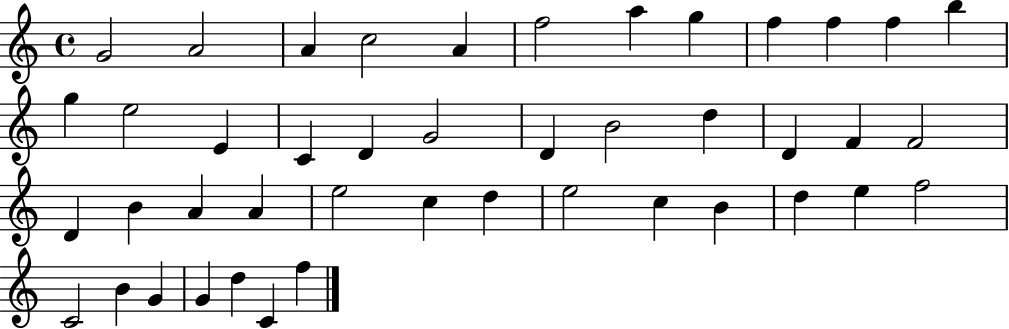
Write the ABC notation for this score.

X:1
T:
M:C
L:1/8
K:C
G4 A4 | A2 c4 A2 | f4 a2 g2 | f2 f2 f2 b2 |
g2 e4 E2 | C2 D2 G4 | D2 B4 d2 | D2 F2 F4 |
D2 B2 A2 A2 | e4 c2 d2 | e4 c2 B2 | d2 e2 f4 |
C4 B2 G2 | G2 d2 C2 f2 |]